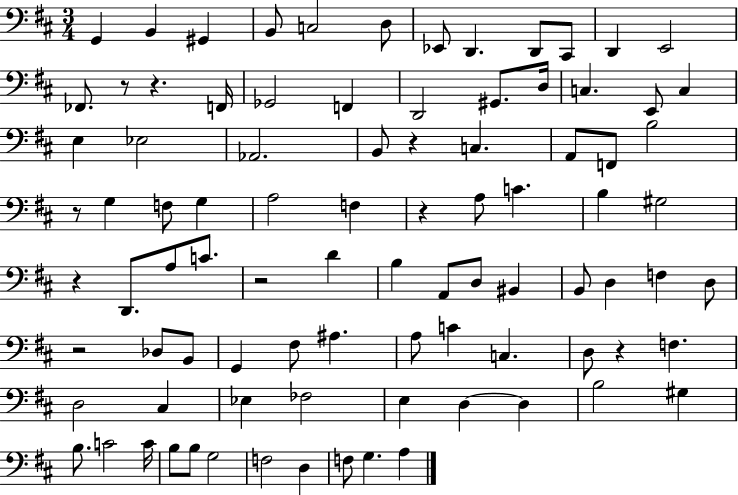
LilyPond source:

{
  \clef bass
  \numericTimeSignature
  \time 3/4
  \key d \major
  g,4 b,4 gis,4 | b,8 c2 d8 | ees,8 d,4. d,8 cis,8 | d,4 e,2 | \break fes,8. r8 r4. f,16 | ges,2 f,4 | d,2 gis,8. d16 | c4. e,8 c4 | \break e4 ees2 | aes,2. | b,8 r4 c4. | a,8 f,8 b2 | \break r8 g4 f8 g4 | a2 f4 | r4 a8 c'4. | b4 gis2 | \break r4 d,8. a8 c'8. | r2 d'4 | b4 a,8 d8 bis,4 | b,8 d4 f4 d8 | \break r2 des8 b,8 | g,4 fis8 ais4. | a8 c'4 c4. | d8 r4 f4. | \break d2 cis4 | ees4 fes2 | e4 d4~ d4 | b2 gis4 | \break b8. c'2 c'16 | b8 b8 g2 | f2 d4 | f8 g4. a4 | \break \bar "|."
}